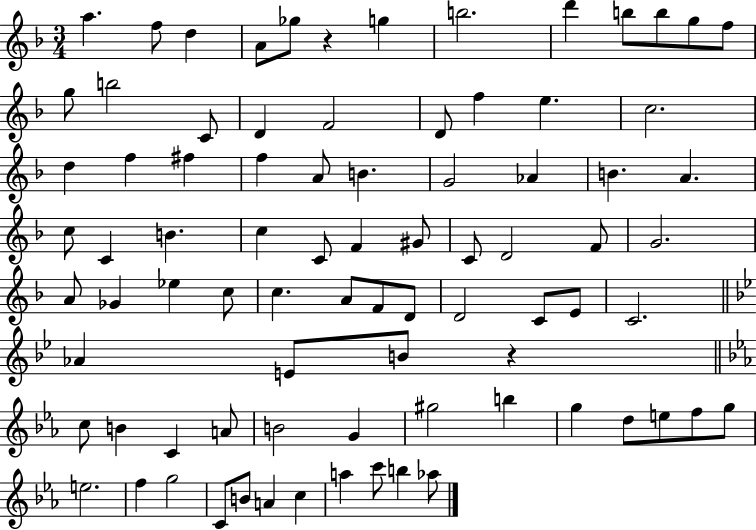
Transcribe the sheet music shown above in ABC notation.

X:1
T:
M:3/4
L:1/8
K:F
a3 f d2 | A _g z2 =g2 | =b6 | d'2 =b =b g f |
g =b4 C | D2 F4 | D f2 e3 | c6 |
d2 f2 ^f2 | f2 A =B3 | G4 _A2 | =B3 A3 |
c C2 =B3 | c2 C F2 ^G | C D4 F | G6 |
A _G2 _e2 c | c3 A F D | D4 C E | C6 ||
K:Bb
_A2 =E =B z2 ||
K:Cm
c =B2 C2 =A | =B4 G2 | ^g4 =b2 | g2 d =e f g |
=e6 | f2 g4 | C =B =A2 c2 | =a2 c' =b2 _a |]